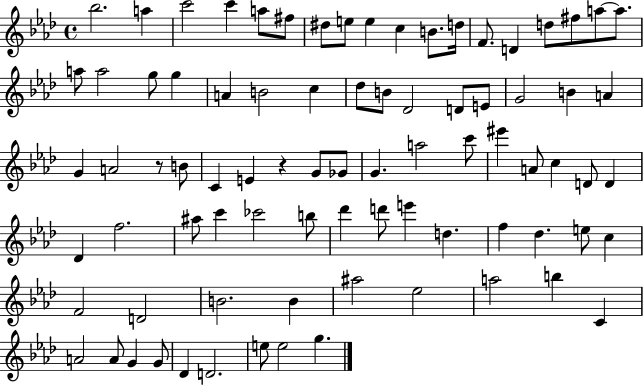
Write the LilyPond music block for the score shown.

{
  \clef treble
  \time 4/4
  \defaultTimeSignature
  \key aes \major
  bes''2. a''4 | c'''2 c'''4 a''8 fis''8 | dis''8 e''8 e''4 c''4 b'8. d''16 | f'8. d'4 d''8 fis''8 a''8~ a''8. | \break a''8 a''2 g''8 g''4 | a'4 b'2 c''4 | des''8 b'8 des'2 d'8 e'8 | g'2 b'4 a'4 | \break g'4 a'2 r8 b'8 | c'4 e'4 r4 g'8 ges'8 | g'4. a''2 c'''8 | eis'''4 a'8 c''4 d'8 d'4 | \break des'4 f''2. | ais''8 c'''4 ces'''2 b''8 | des'''4 d'''8 e'''4 d''4. | f''4 des''4. e''8 c''4 | \break f'2 d'2 | b'2. b'4 | ais''2 ees''2 | a''2 b''4 c'4 | \break a'2 a'8 g'4 g'8 | des'4 d'2. | e''8 e''2 g''4. | \bar "|."
}